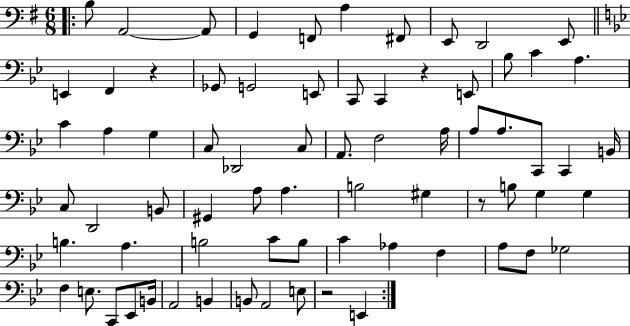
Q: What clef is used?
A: bass